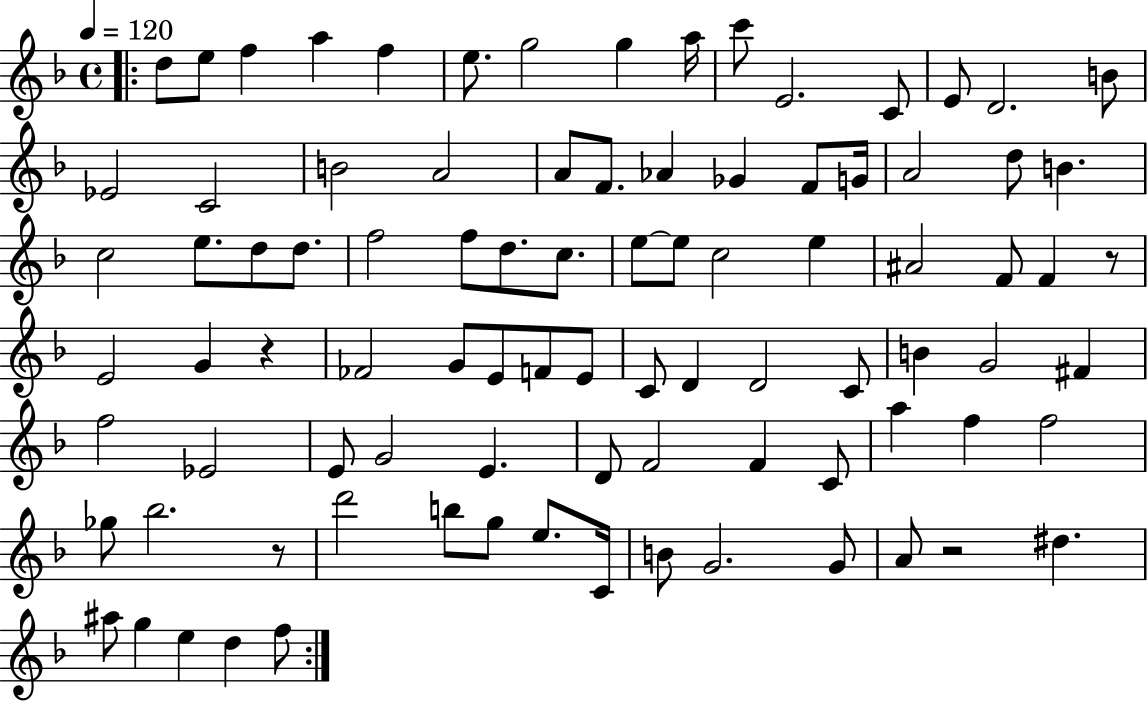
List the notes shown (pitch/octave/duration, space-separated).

D5/e E5/e F5/q A5/q F5/q E5/e. G5/h G5/q A5/s C6/e E4/h. C4/e E4/e D4/h. B4/e Eb4/h C4/h B4/h A4/h A4/e F4/e. Ab4/q Gb4/q F4/e G4/s A4/h D5/e B4/q. C5/h E5/e. D5/e D5/e. F5/h F5/e D5/e. C5/e. E5/e E5/e C5/h E5/q A#4/h F4/e F4/q R/e E4/h G4/q R/q Fb4/h G4/e E4/e F4/e E4/e C4/e D4/q D4/h C4/e B4/q G4/h F#4/q F5/h Eb4/h E4/e G4/h E4/q. D4/e F4/h F4/q C4/e A5/q F5/q F5/h Gb5/e Bb5/h. R/e D6/h B5/e G5/e E5/e. C4/s B4/e G4/h. G4/e A4/e R/h D#5/q. A#5/e G5/q E5/q D5/q F5/e